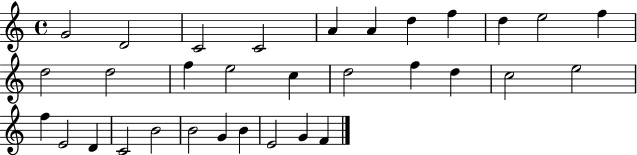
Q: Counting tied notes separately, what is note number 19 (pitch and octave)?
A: D5